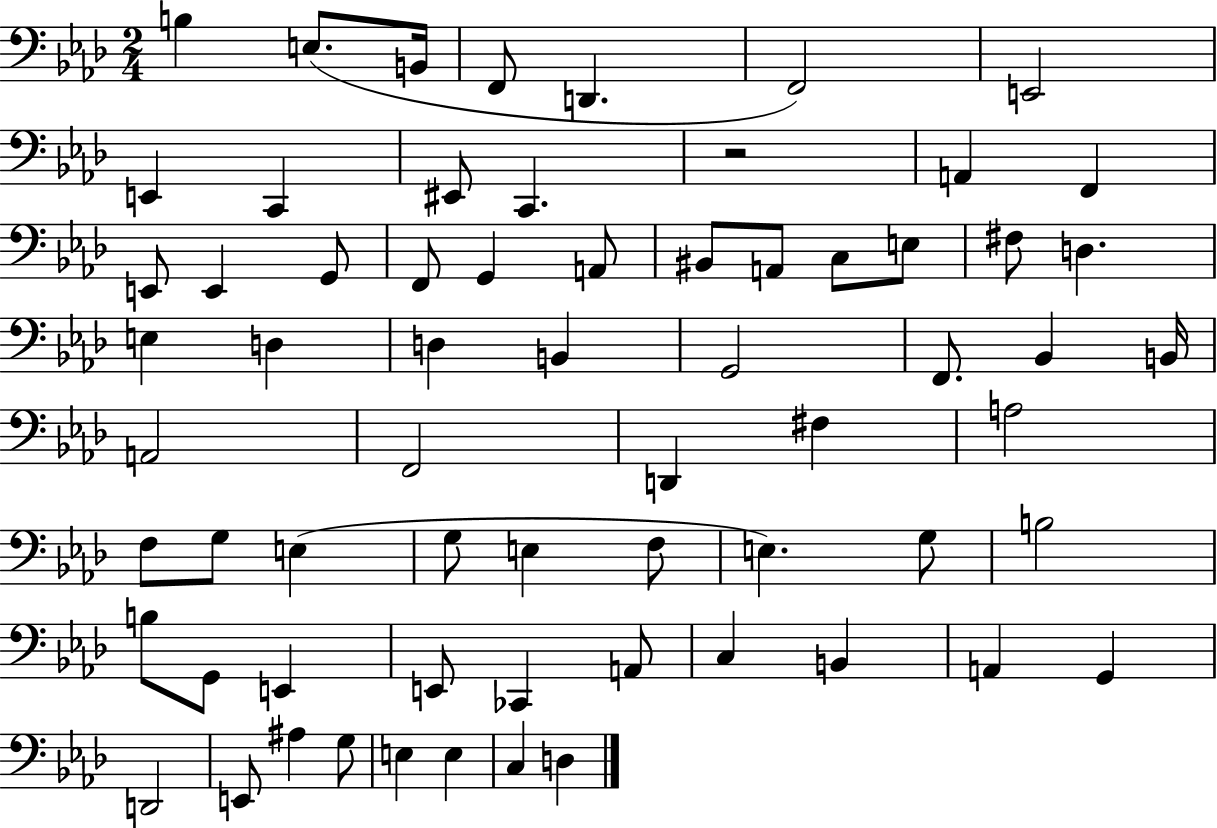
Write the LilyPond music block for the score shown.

{
  \clef bass
  \numericTimeSignature
  \time 2/4
  \key aes \major
  b4 e8.( b,16 | f,8 d,4. | f,2) | e,2 | \break e,4 c,4 | eis,8 c,4. | r2 | a,4 f,4 | \break e,8 e,4 g,8 | f,8 g,4 a,8 | bis,8 a,8 c8 e8 | fis8 d4. | \break e4 d4 | d4 b,4 | g,2 | f,8. bes,4 b,16 | \break a,2 | f,2 | d,4 fis4 | a2 | \break f8 g8 e4( | g8 e4 f8 | e4.) g8 | b2 | \break b8 g,8 e,4 | e,8 ces,4 a,8 | c4 b,4 | a,4 g,4 | \break d,2 | e,8 ais4 g8 | e4 e4 | c4 d4 | \break \bar "|."
}